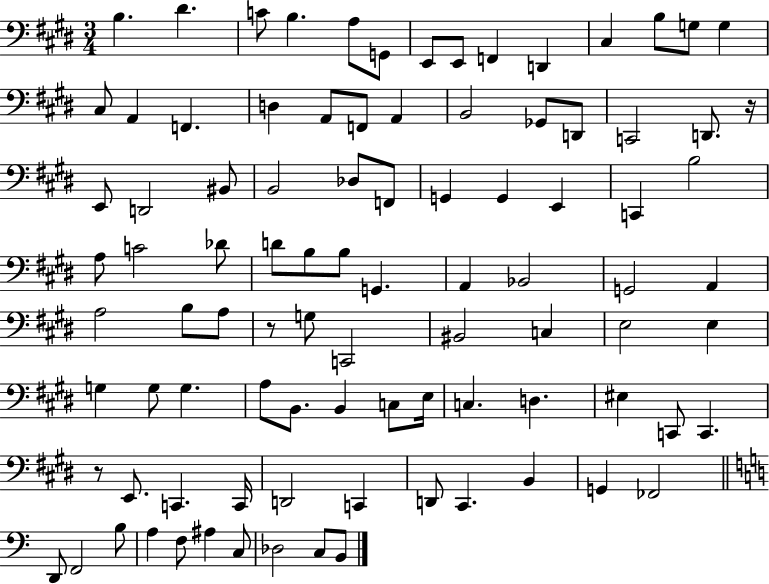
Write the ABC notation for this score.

X:1
T:
M:3/4
L:1/8
K:E clef=bass
B,3 D3 | =C B,3 A, =G,, | E,, E,, =F,,2 =D,,2 | C,2 B, =G, =G,2 |
C, A,,2 =F,,3 | =D,2 A,, =F,, A,,2 | B,,4 _G,, =D,, | =C,,4 =D,,3/2 z/2 |
E,, =D,,4 ^B,, | B,,4 _D, =F,, | =G,,2 =G,,2 E,,2 | =C,,2 B,4 |
A, =C4 _D | =D B, B, =G,,3 | A,,2 _B,,4 | =G,,4 A,,2 |
A,4 B, A, | z =G, =C,,4 | ^B,,4 =C,2 | E,4 E,2 |
=G,2 =G, =G,3 | A, B,,3/2 B,,2 =C, E,/2 | =C,3 =D,3 | ^E,2 =C,, =C,,3 |
z E,,3/2 =C,,3 =C,,/2 | =D,,4 =C,,2 | =D,, C,,3 B,,2 | =G,,2 _F,,4 ||
K:C clef=bass
D,, F,,4 B, | A,2 F, ^A,2 C, | _D,4 C, B,, |]